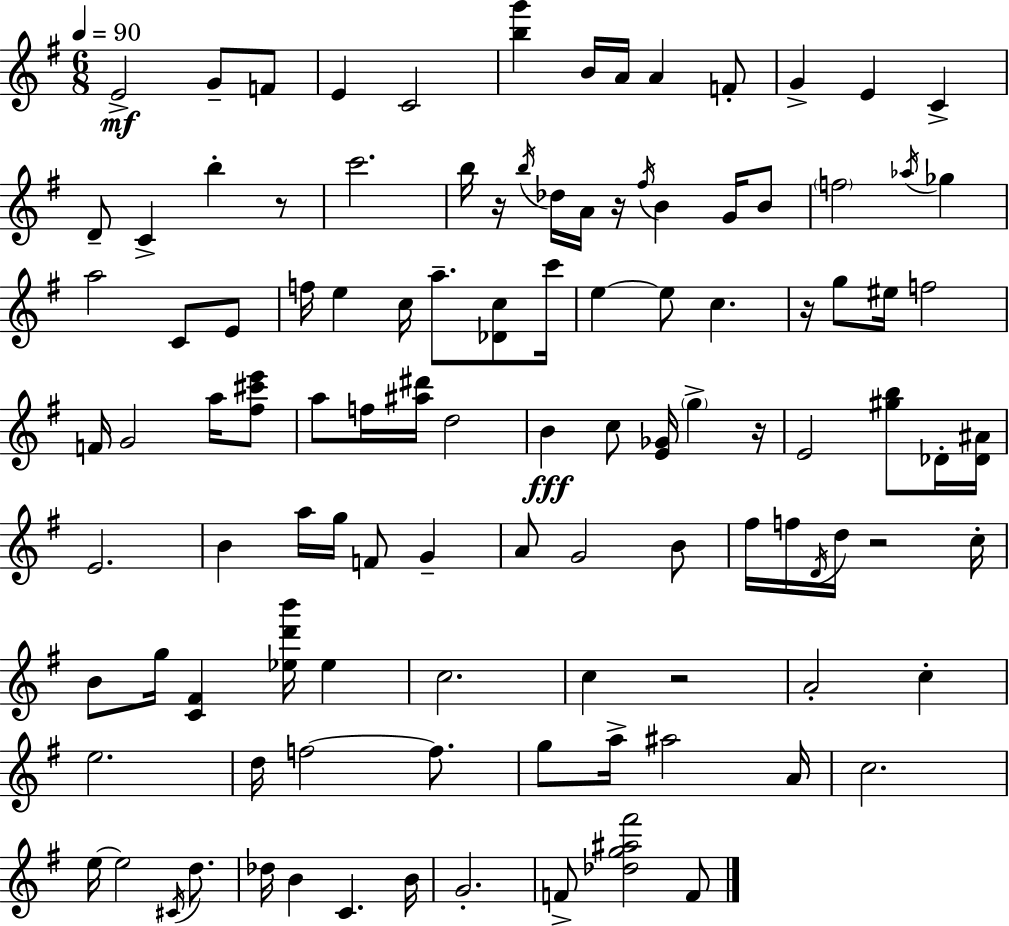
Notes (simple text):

E4/h G4/e F4/e E4/q C4/h [B5,G6]/q B4/s A4/s A4/q F4/e G4/q E4/q C4/q D4/e C4/q B5/q R/e C6/h. B5/s R/s {B5/s} Db5/s A4/s R/s {F#5/s} B4/q G4/s B4/e F5/h {Ab5/s} Gb5/q A5/h C4/e E4/e F5/s E5/q C5/s A5/e. [Db4,C5]/e C6/s E5/q E5/e C5/q. R/s G5/e E#5/s F5/h F4/s G4/h A5/s [F#5,C#6,E6]/e A5/e F5/s [A#5,D#6]/s D5/h B4/q C5/e [E4,Gb4]/s G5/q R/s E4/h [G#5,B5]/e Db4/s [Db4,A#4]/s E4/h. B4/q A5/s G5/s F4/e G4/q A4/e G4/h B4/e F#5/s F5/s {D4/s} D5/s R/h C5/s B4/e G5/s [C4,F#4]/q [Eb5,D6,B6]/s Eb5/q C5/h. C5/q R/h A4/h C5/q E5/h. D5/s F5/h F5/e. G5/e A5/s A#5/h A4/s C5/h. E5/s E5/h {C#4/s} D5/e. Db5/s B4/q C4/q. B4/s G4/h. F4/e [Db5,G5,A#5,F#6]/h F4/e